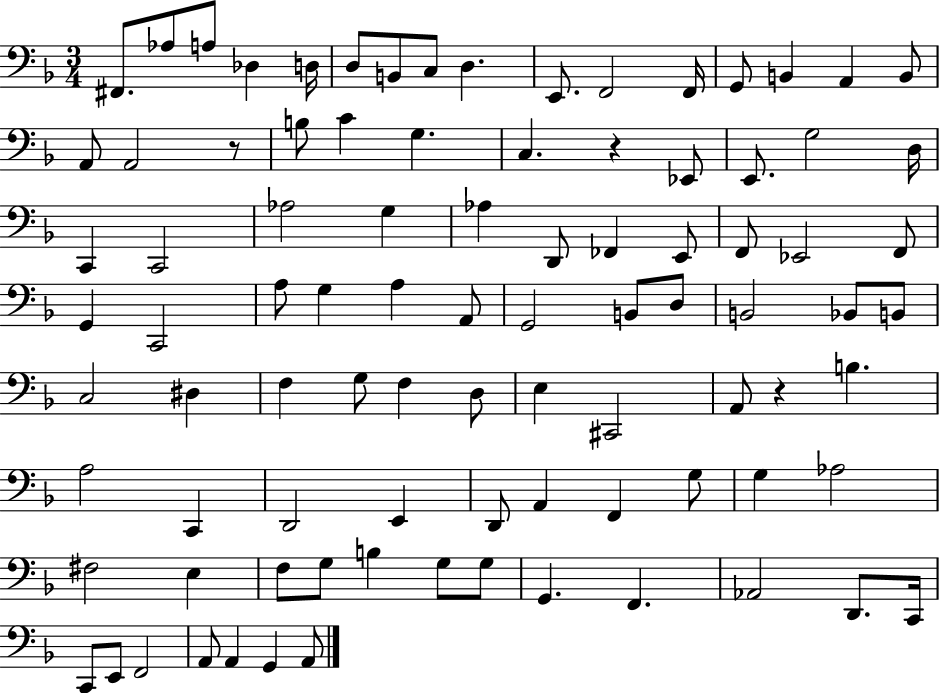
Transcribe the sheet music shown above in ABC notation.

X:1
T:
M:3/4
L:1/8
K:F clef=bass
^F,,3/2 _A, =A, _D,2 =D,/2 | D, =B,, C, D,3 | E,,3/2 F,,4 F,,/2 | G,, =B,,2 A,,2 =B,, |
A,, A,,4 z | =B, C2 G,3 | C,3 z2 _E,, | E,,3/2 G,4 D,/2 |
C,,2 C,,4 | _A,4 G,2 | _A,2 D,, _F,,2 E,, | F,, _E,,4 F,, |
G,,2 C,,4 | A, G,2 A,2 A,, | G,,4 =B,, D, | =B,,4 _B,, =B,, |
C,4 ^D,2 | F,2 G, F,2 D, | E,2 ^C,,4 | A,, z2 =B,3 |
A,4 C,,2 | D,,4 E,,2 | D,, A,,2 F,,2 G, | G,2 _A,4 |
^F,4 E,2 | F, G, =B,2 G, G, | G,,3 F,,3 | _A,,4 D,,3/2 C,,/2 |
C,, E,, F,,4 | A,, A,,2 G,,2 A,, |]